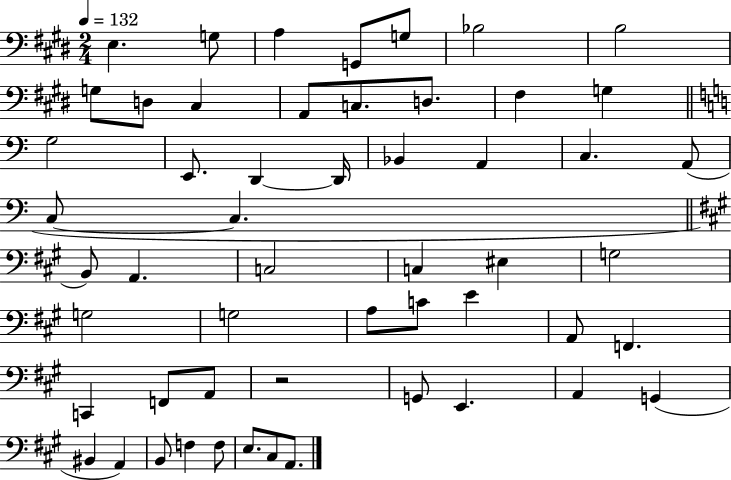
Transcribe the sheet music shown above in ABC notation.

X:1
T:
M:2/4
L:1/8
Q:1/4=132
K:E clef=bass
E,3 =G, | A,2 =G,, =G, | _B,4 | B,4 |
=G, =D, C,2 | A,, =C,3/2 =D,3/2 | F,2 =G,2 ||
K:C clef=bass
G,4 | E,,3/2 D,,2- D,,/2 | _B,,2 A,,2 | C,3 (A,, |
C,- C,3 ||
K:A clef=bass
B,,) A,,3 | =C,4 | =C,2 ^E,2 | =G,4 |
=G,4 | =G,4 | A, =C E2 | A,, =F,,3 |
=C,,2 =F,, A,, | z4 | =G,, E,,3 | A,,2 (=G,,2 |
^B,,2 A,,2) | B,, =F,2 =F, | E,3/2 C, A,,3/2 |]